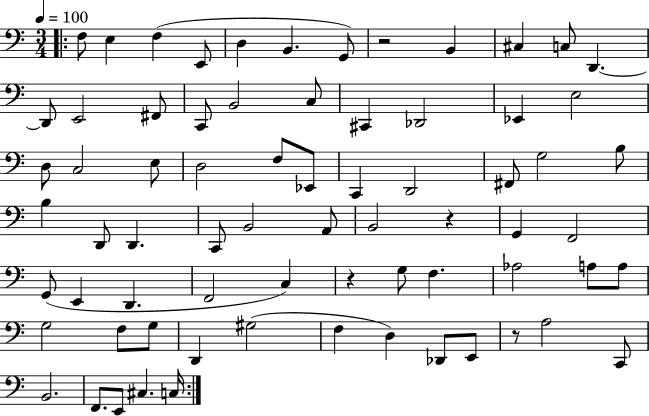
F3/e E3/q F3/q E2/e D3/q B2/q. G2/e R/h B2/q C#3/q C3/e D2/q. D2/e E2/h F#2/e C2/e B2/h C3/e C#2/q Db2/h Eb2/q E3/h D3/e C3/h E3/e D3/h F3/e Eb2/e C2/q D2/h F#2/e G3/h B3/e B3/q D2/e D2/q. C2/e B2/h A2/e B2/h R/q G2/q F2/h G2/e E2/q D2/q. F2/h C3/q R/q G3/e F3/q. Ab3/h A3/e A3/e G3/h F3/e G3/e D2/q G#3/h F3/q D3/q Db2/e E2/e R/e A3/h C2/e B2/h. F2/e. E2/e C#3/q. C3/s